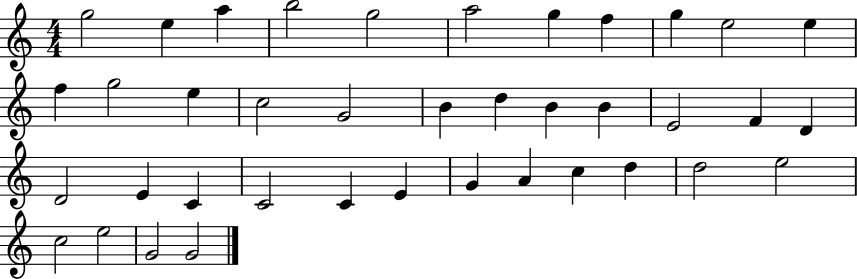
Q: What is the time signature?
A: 4/4